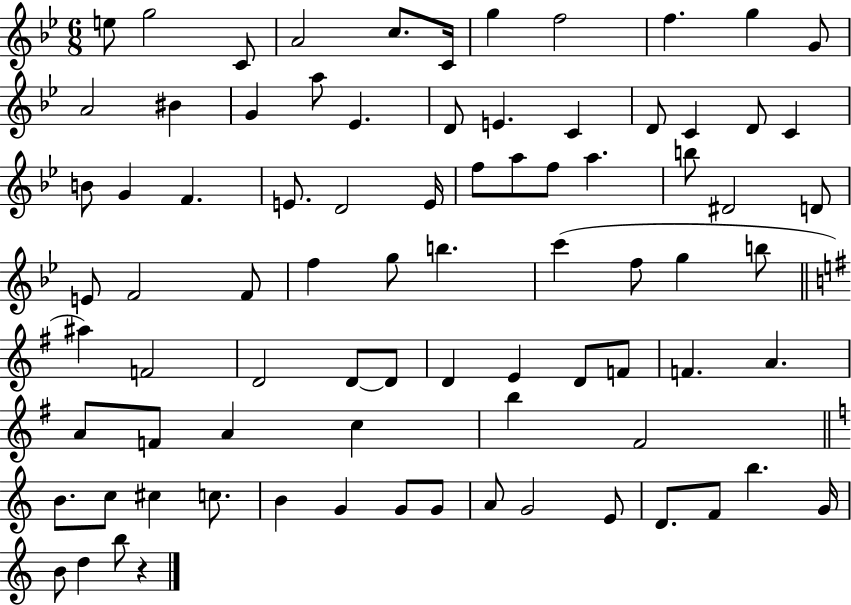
{
  \clef treble
  \numericTimeSignature
  \time 6/8
  \key bes \major
  e''8 g''2 c'8 | a'2 c''8. c'16 | g''4 f''2 | f''4. g''4 g'8 | \break a'2 bis'4 | g'4 a''8 ees'4. | d'8 e'4. c'4 | d'8 c'4 d'8 c'4 | \break b'8 g'4 f'4. | e'8. d'2 e'16 | f''8 a''8 f''8 a''4. | b''8 dis'2 d'8 | \break e'8 f'2 f'8 | f''4 g''8 b''4. | c'''4( f''8 g''4 b''8 | \bar "||" \break \key g \major ais''4) f'2 | d'2 d'8~ d'8 | d'4 e'4 d'8 f'8 | f'4. a'4. | \break a'8 f'8 a'4 c''4 | b''4 fis'2 | \bar "||" \break \key c \major b'8. c''8 cis''4 c''8. | b'4 g'4 g'8 g'8 | a'8 g'2 e'8 | d'8. f'8 b''4. g'16 | \break b'8 d''4 b''8 r4 | \bar "|."
}